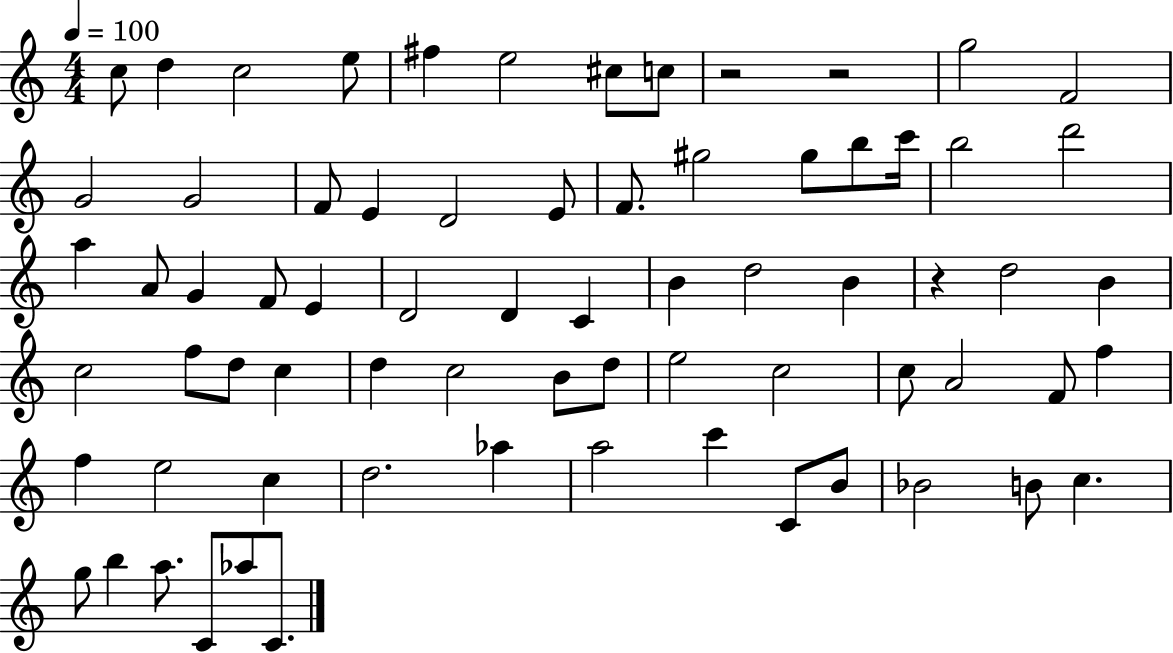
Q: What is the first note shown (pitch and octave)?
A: C5